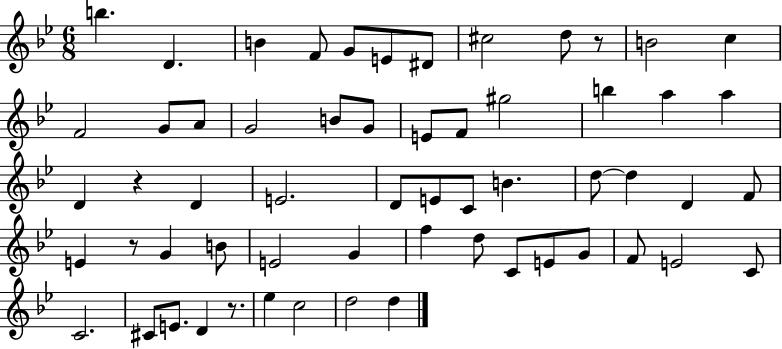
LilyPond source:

{
  \clef treble
  \numericTimeSignature
  \time 6/8
  \key bes \major
  b''4. d'4. | b'4 f'8 g'8 e'8 dis'8 | cis''2 d''8 r8 | b'2 c''4 | \break f'2 g'8 a'8 | g'2 b'8 g'8 | e'8 f'8 gis''2 | b''4 a''4 a''4 | \break d'4 r4 d'4 | e'2. | d'8 e'8 c'8 b'4. | d''8~ d''4 d'4 f'8 | \break e'4 r8 g'4 b'8 | e'2 g'4 | f''4 d''8 c'8 e'8 g'8 | f'8 e'2 c'8 | \break c'2. | cis'8 e'8. d'4 r8. | ees''4 c''2 | d''2 d''4 | \break \bar "|."
}